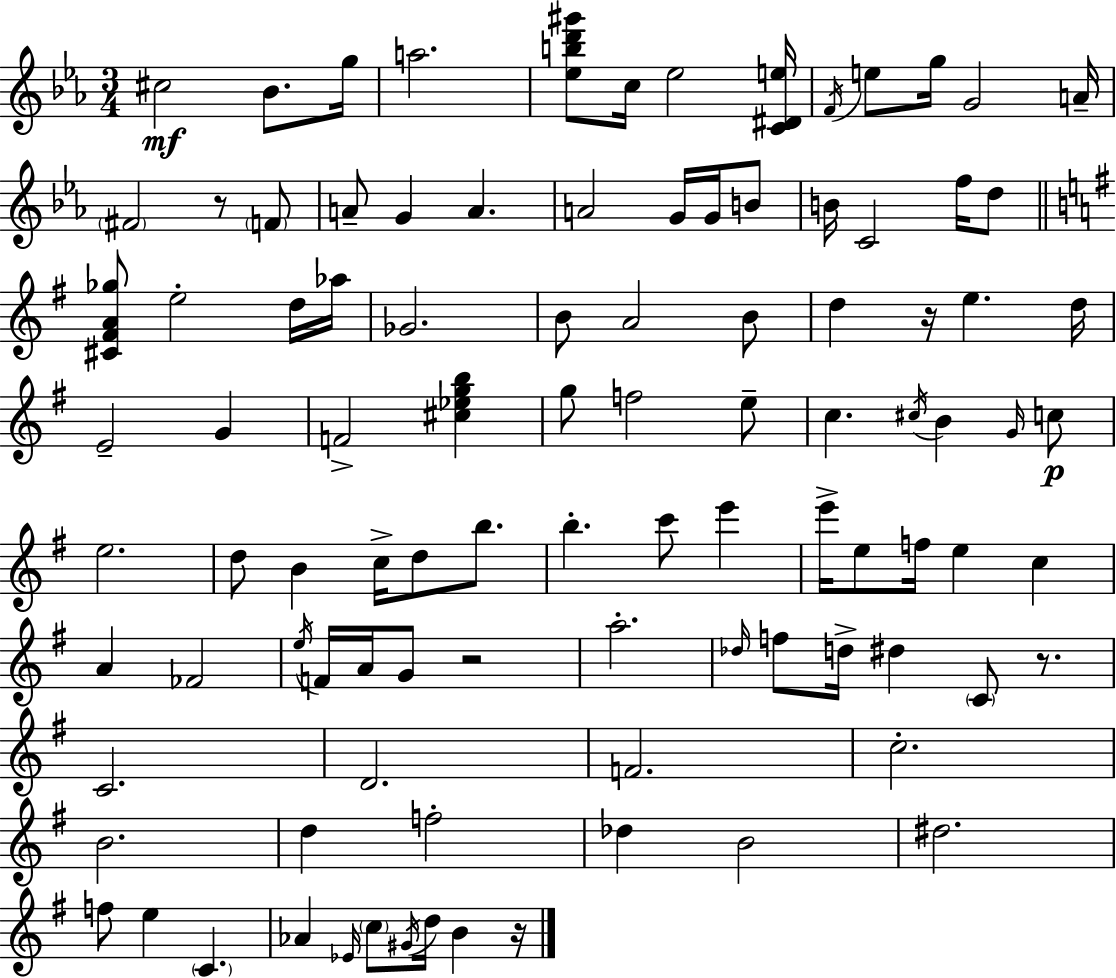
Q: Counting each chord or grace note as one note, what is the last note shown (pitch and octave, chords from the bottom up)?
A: B4